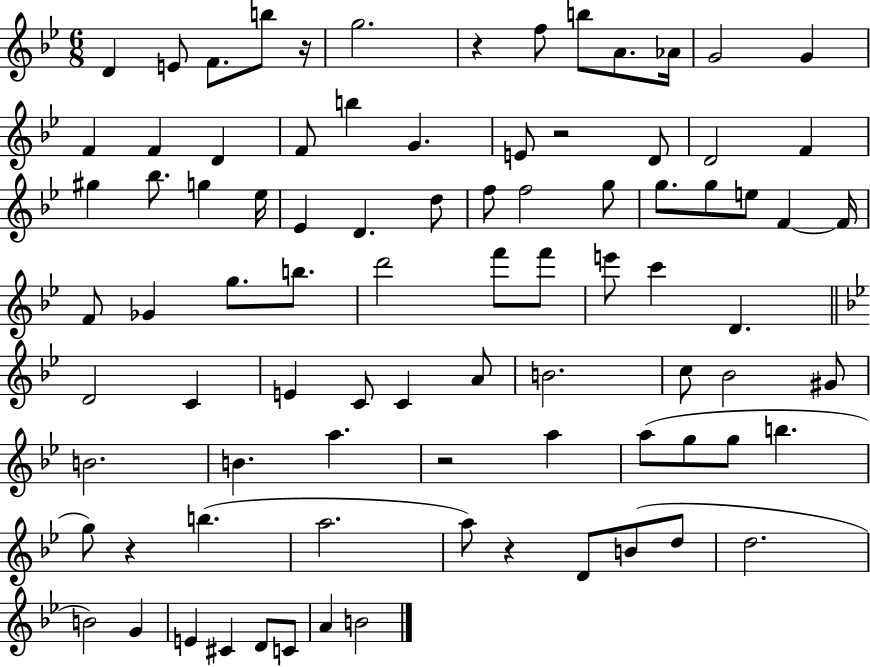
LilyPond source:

{
  \clef treble
  \numericTimeSignature
  \time 6/8
  \key bes \major
  d'4 e'8 f'8. b''8 r16 | g''2. | r4 f''8 b''8 a'8. aes'16 | g'2 g'4 | \break f'4 f'4 d'4 | f'8 b''4 g'4. | e'8 r2 d'8 | d'2 f'4 | \break gis''4 bes''8. g''4 ees''16 | ees'4 d'4. d''8 | f''8 f''2 g''8 | g''8. g''8 e''8 f'4~ f'16 | \break f'8 ges'4 g''8. b''8. | d'''2 f'''8 f'''8 | e'''8 c'''4 d'4. | \bar "||" \break \key bes \major d'2 c'4 | e'4 c'8 c'4 a'8 | b'2. | c''8 bes'2 gis'8 | \break b'2. | b'4. a''4. | r2 a''4 | a''8( g''8 g''8 b''4. | \break g''8) r4 b''4.( | a''2. | a''8) r4 d'8 b'8( d''8 | d''2. | \break b'2) g'4 | e'4 cis'4 d'8 c'8 | a'4 b'2 | \bar "|."
}